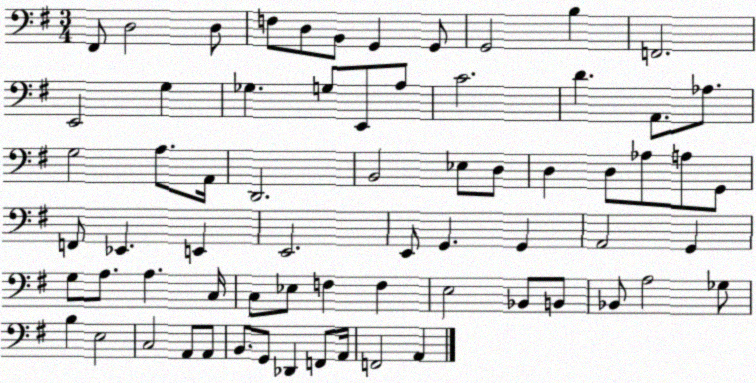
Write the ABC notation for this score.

X:1
T:
M:3/4
L:1/8
K:G clef=bass
F,, D,4 D, | =F, D, B,, G,,2 G,, | G,,4 B,2 | =F,,6 |
E,,4 G,2 | _G,3 =G, E,, A, | C6 | D3 A,,3/2 _A,3/2 |
G,4 A,3/2 A,,/2 | D,,6 | B,,4 _E, D, | D,2 D, _A, =A, G,, |
=F,, _E,,3 =E,,2 | E,,6 | E,, G,,3 G,,2 | A,,4 G,,2 |
G, A,3/2 A,3 C,/2 | C, _E, =F,2 =F,2 | E,4 _B,, =B,, | _B,, A,4 _G, |
B,2 E,4 | C,4 A,, A,, | B,,3/2 G,, _D,,2 =F,, A,,/2 | =F,,4 A,,2 |]